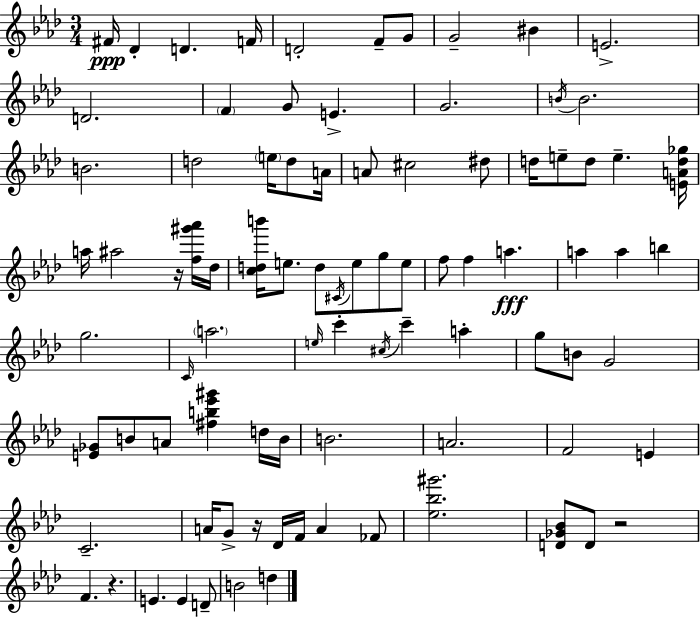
X:1
T:
M:3/4
L:1/8
K:Ab
!ppp!^F/2 .D2 =D3 =F/2 | .=D4 !tenuto!F G | !tenuto!G4 ^B2 | !accent!=E6 |
=D6 | F2 G !accent!=E3 | G6 | {/=B/2} =B6 |
=B6 | =d4 =e/2 =d =A/2 | =A ^c4 ^d | =d/2 !tenuto!=e =d !tenuto!=e3 [=E=A=d_g]/2 |
=a/2 ^a4 z/2 [f^g'_a']/2 d/2 | [c=d=b']/2 =e3/2 =d {/^C/2} =e g =e | f f2 !fff!=a3 | =a2 =a2 =b2 |
g6 | {C/2} =a6 | {=e/2} .c'2 {/^c/2} !tenuto!=c'2 .=a2 | g =B G4 |
[=E_G] =B =A [^f=b_e'^g']2 =d/2 =B/2 | =B6 | =A6 | F4 =E2 |
!tenuto!C6 | =A/2 !accent!G z/2 D/2 F/2 =A2 _F | [eb^g']6 | [=D_GB] =D z4 |
F3 z3 | =E3 =E2 !tenuto!=D | =B4 =d2 |]